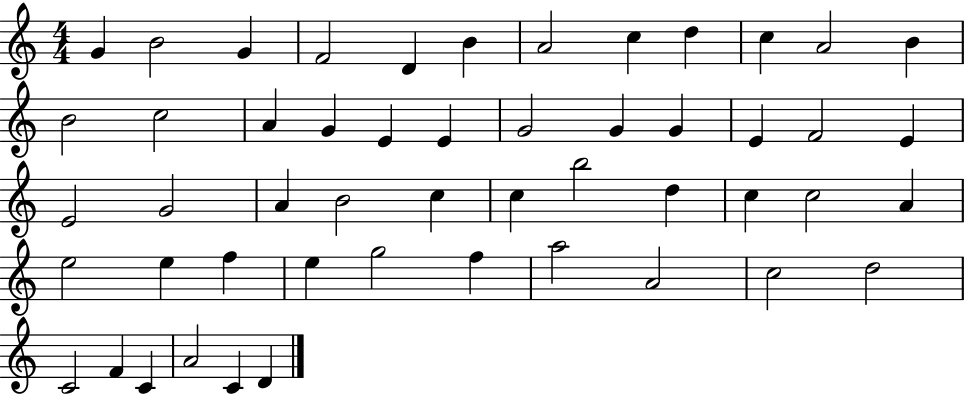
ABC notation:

X:1
T:
M:4/4
L:1/8
K:C
G2 B4 G2 | F4 D2 B2 | A4 c2 d2 | c2 A4 B2 |
B4 c4 | A2 G2 E2 E2 | G4 G2 G2 | E2 F4 E2 |
E4 G4 | A2 B4 c2 | c2 b4 d2 | c2 c4 A2 |
e4 e2 f2 | e2 g4 f2 | a4 A4 | c4 d4 |
C4 F2 C2 | A4 C2 D2 |]